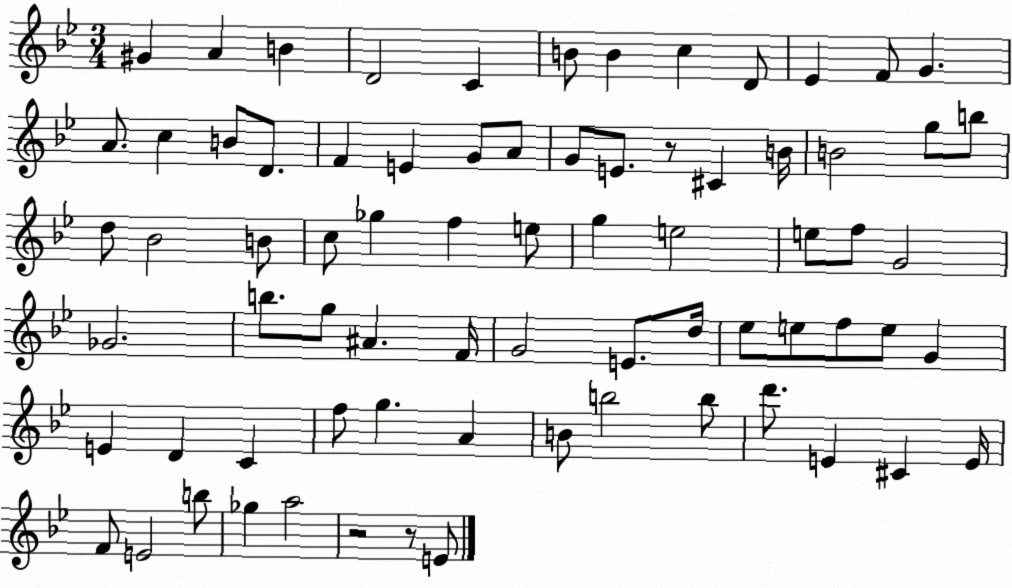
X:1
T:
M:3/4
L:1/8
K:Bb
^G2 A2 =B2 | D4 C2 | =B =B2 c2 D | E2 F G3 |
A3/2 c2 =B D3/2 | F2 =E2 G A | G =E3/2 z ^C2 =B/2 | =B4 g =b |
d B4 =B | c _g2 f2 =e | g2 =e4 | =e f G4 |
_G6 | =b3/2 g ^A3 F/2 | G4 =E3/2 d/2 | e =e f =e G2 |
=E2 D2 C2 | f g3 A2 | =B =b4 =b | d'3/2 =E2 ^C2 =E/2 |
F =E4 =b | _g2 a4 | z4 z =E |]